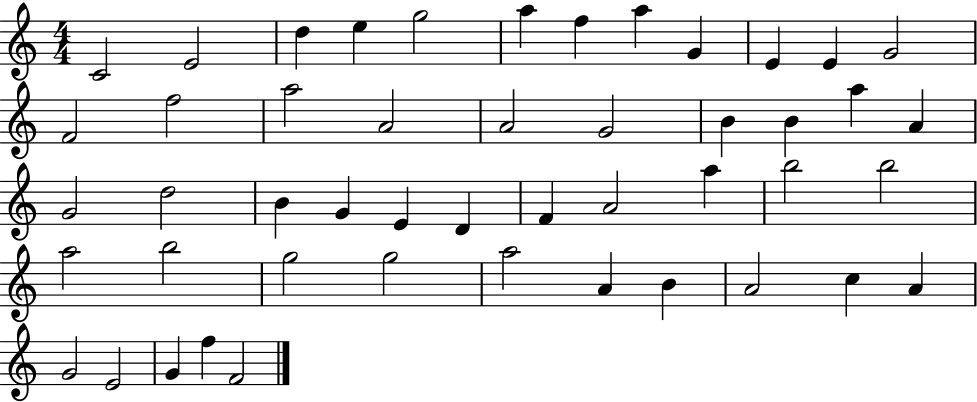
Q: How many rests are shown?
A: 0